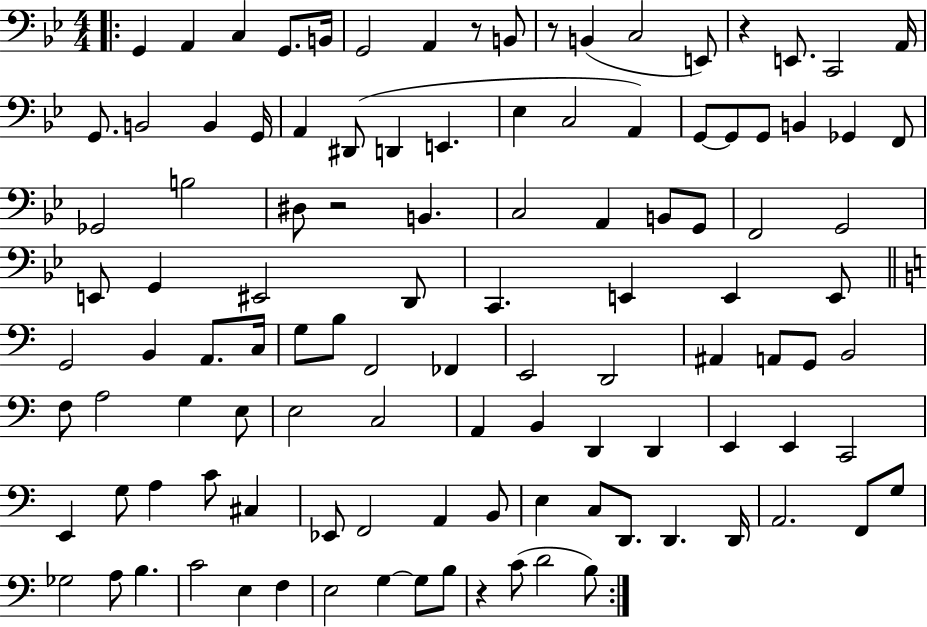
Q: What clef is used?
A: bass